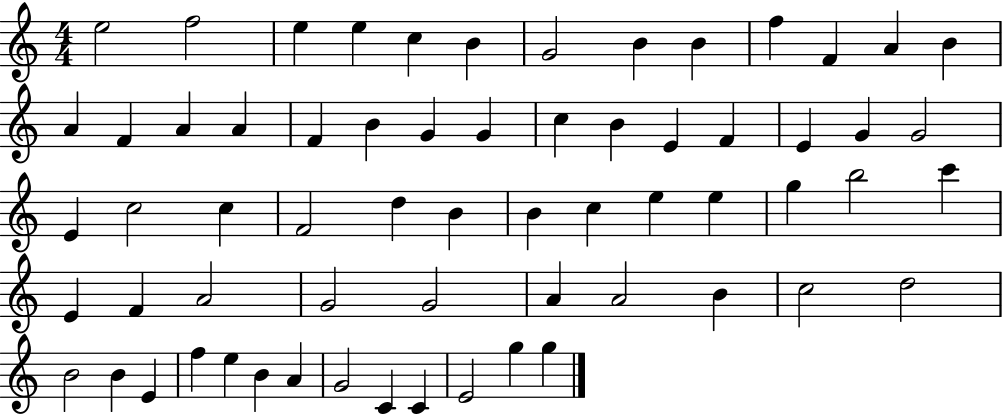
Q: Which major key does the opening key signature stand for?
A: C major